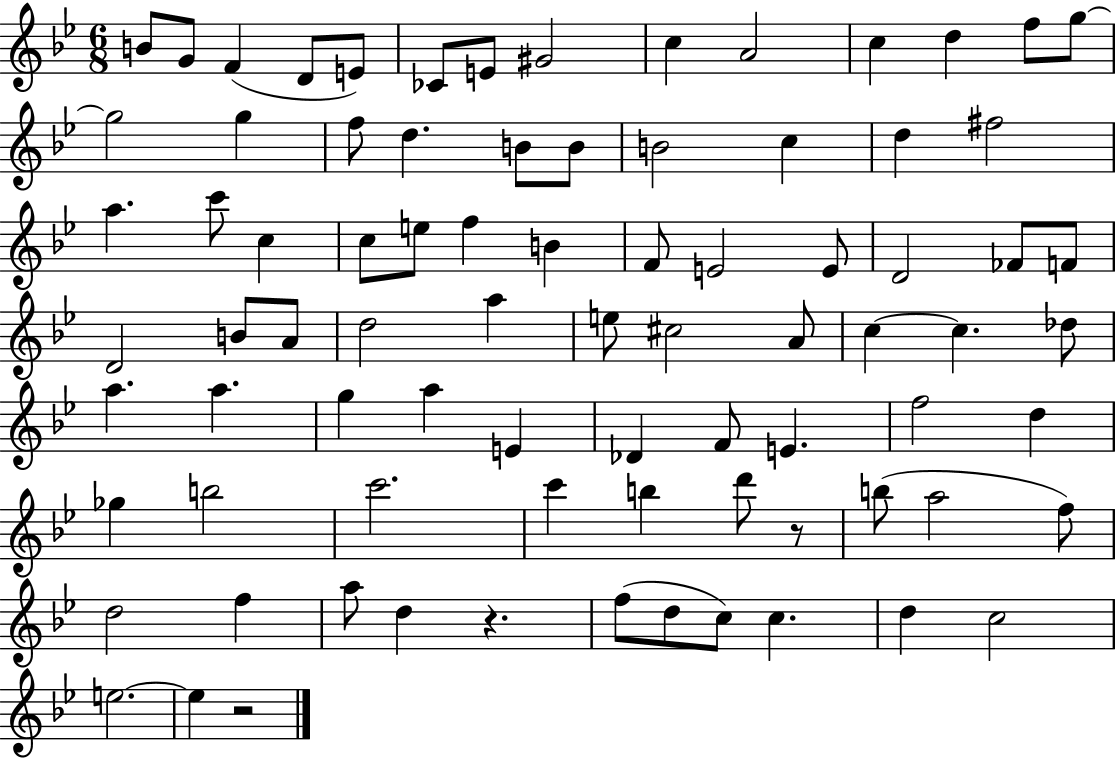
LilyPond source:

{
  \clef treble
  \numericTimeSignature
  \time 6/8
  \key bes \major
  b'8 g'8 f'4( d'8 e'8) | ces'8 e'8 gis'2 | c''4 a'2 | c''4 d''4 f''8 g''8~ | \break g''2 g''4 | f''8 d''4. b'8 b'8 | b'2 c''4 | d''4 fis''2 | \break a''4. c'''8 c''4 | c''8 e''8 f''4 b'4 | f'8 e'2 e'8 | d'2 fes'8 f'8 | \break d'2 b'8 a'8 | d''2 a''4 | e''8 cis''2 a'8 | c''4~ c''4. des''8 | \break a''4. a''4. | g''4 a''4 e'4 | des'4 f'8 e'4. | f''2 d''4 | \break ges''4 b''2 | c'''2. | c'''4 b''4 d'''8 r8 | b''8( a''2 f''8) | \break d''2 f''4 | a''8 d''4 r4. | f''8( d''8 c''8) c''4. | d''4 c''2 | \break e''2.~ | e''4 r2 | \bar "|."
}